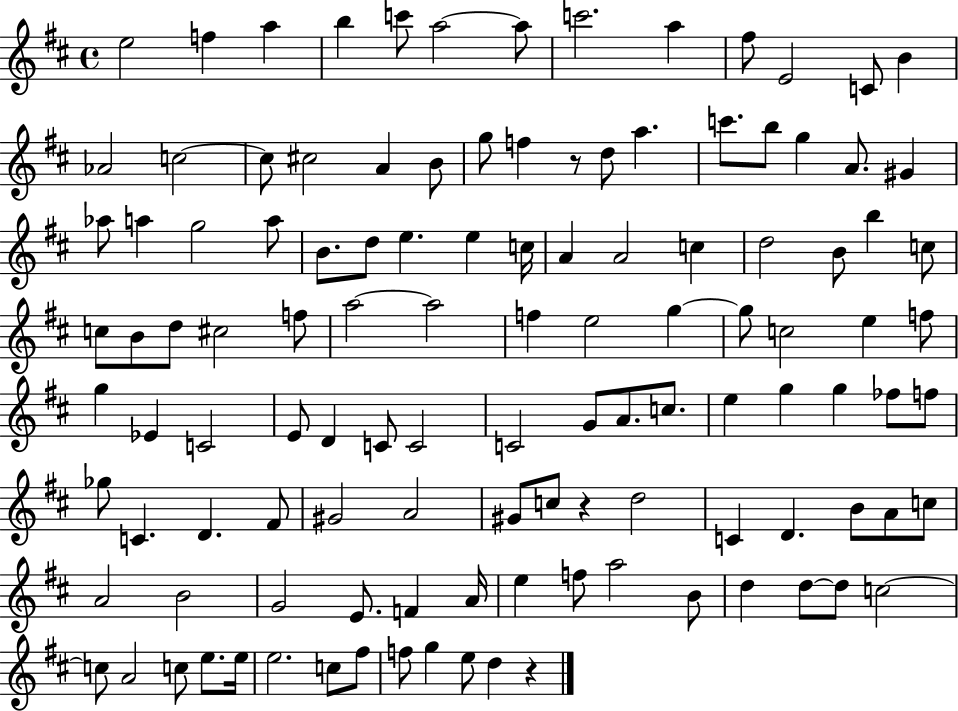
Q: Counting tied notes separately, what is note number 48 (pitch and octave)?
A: C#5